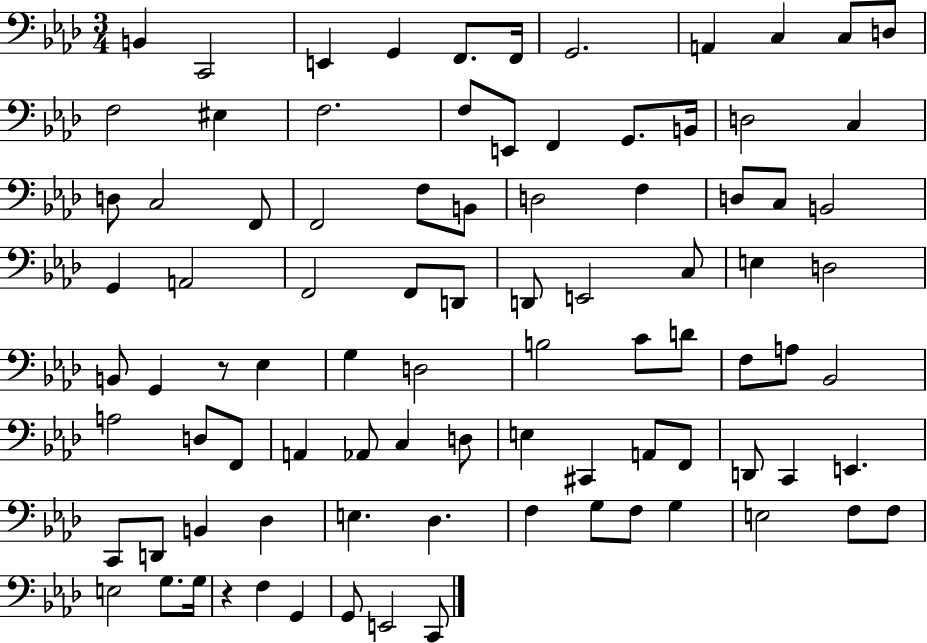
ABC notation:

X:1
T:
M:3/4
L:1/8
K:Ab clef=bass
=B,,2 C,,4 | =E,,2 G,,2 F,,3/2 F,,/2 | G,,6 | =A,,2 C,2 C, =D, |
F,4 ^E,2 | F,6 | F, =E,, F,,2 G,,3/2 =B,,/2 | =D,4 C,2 |
=D, C,4 F,, | F,,4 F, =B,, | =D,4 F,2 | =D, C, =B,,4 |
G,,2 =A,,4 | F,,4 F,, =D,, | =D,, =E,,4 C, | =E,2 =D,4 |
=B,, G,,2 z E,2 | G,2 =D,4 | =B,4 C =D | F, =A, B,,4 |
=A,4 =D, F,, | =A,,2 _A,, C,2 =D, | =E,2 ^C,,2 =A,, F,, | =D,, C,,2 =E,,3 |
C,, =D,, =B,,2 _D,2 | =E,3 D,3 | F,2 G, F, G,2 | =E,4 F, F, |
=E,4 G,3/2 G,/2 | z2 F,2 G,,2 | G,, =E,,4 C,, |]